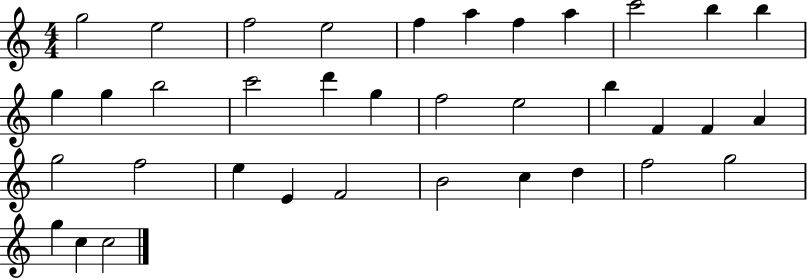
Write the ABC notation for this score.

X:1
T:
M:4/4
L:1/8
K:C
g4 e4 | f4 e4 | f2 a2 f2 a2 | c'4 b2 b2 |
g2 g2 b4 | c'4 d'2 g2 | f4 e4 | b2 F2 F2 A2 |
g4 f4 | e2 E2 F4 | B4 c2 d2 | f4 g4 |
g2 c2 c4 |]